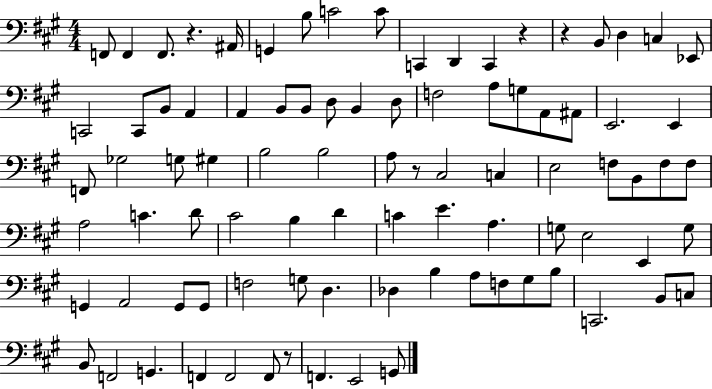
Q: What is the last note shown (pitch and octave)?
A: G2